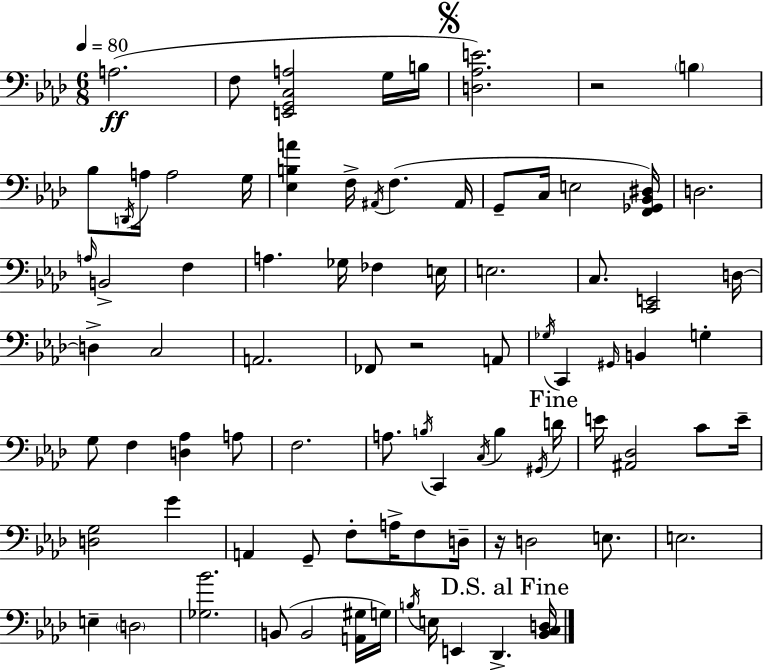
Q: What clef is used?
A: bass